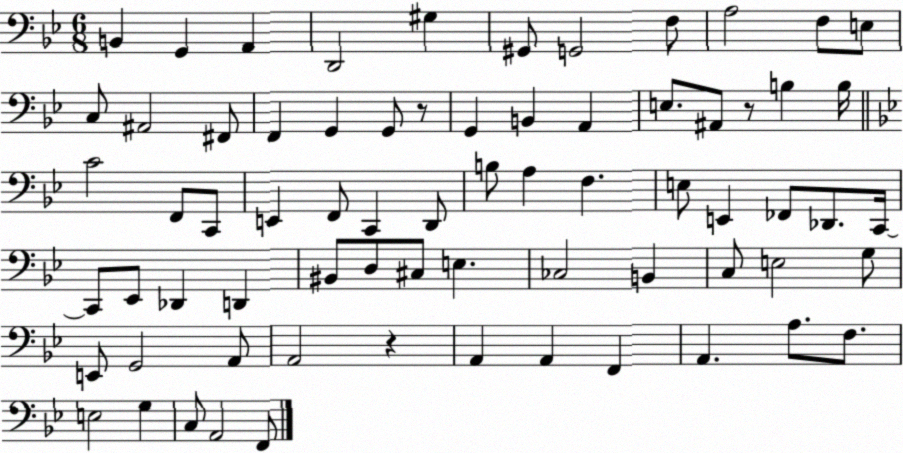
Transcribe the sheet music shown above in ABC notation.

X:1
T:
M:6/8
L:1/8
K:Bb clef=bass
=B,,2 G,,2 A,,2 | D,,4 ^G,2 | ^G,, =G,,4 F, | A,4 F, =E, |
C, ^A,,4 ^F,, | F,,2 G,,2 G,, z | G,,2 =B,,2 A,,2 | =E,3/2 ^A,, z =B,2 =B,/2 ||
K:Gm clef=bass
C4 F,, C,, | =E,,2 F,, C,,2 D,, | =B, A,2 F,3 | =E, =E,,2 _F,, _D,,3/2 C,,/2- |
C,, E,, _D,,2 =D,,2 | ^B,, D, ^C, =E,3 | _C,4 =B,,2 | C, =E,4 G, |
=E,, G,,4 A,, | A,,4 z2 | A,,2 A,,2 F,,2 | A,,3 A,3/2 F,3/2 |
=E,4 G,2 | C, A,,4 F,, |]